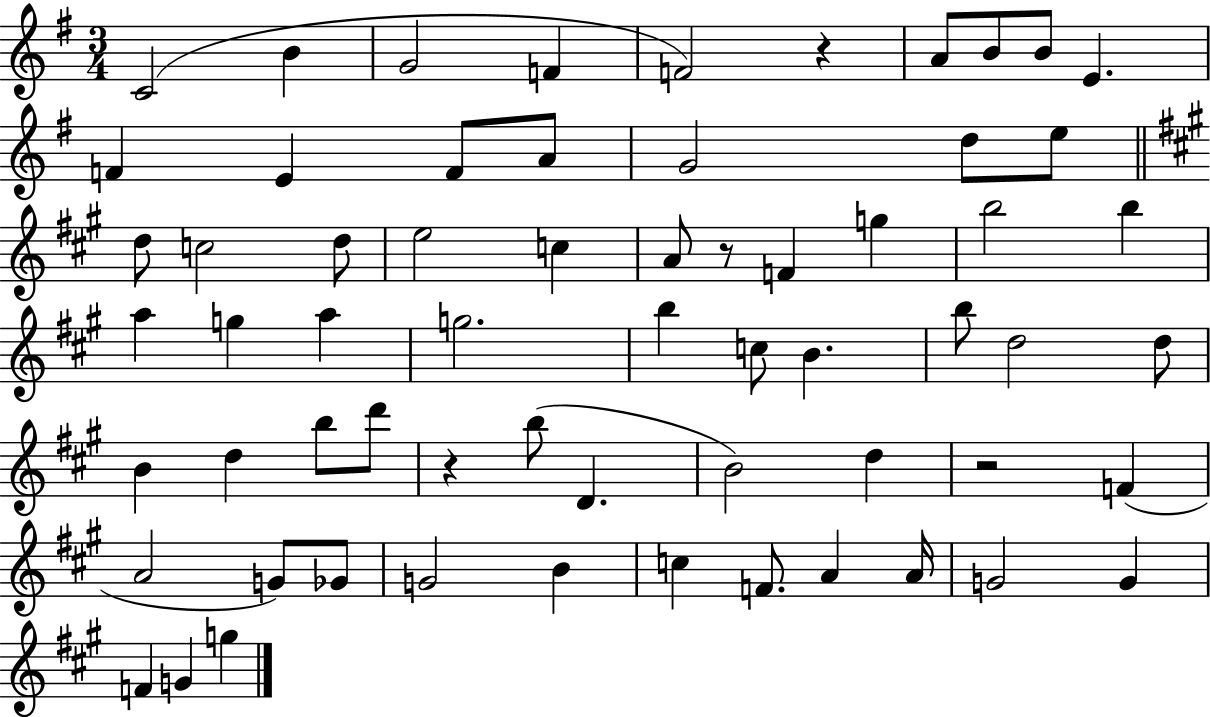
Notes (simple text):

C4/h B4/q G4/h F4/q F4/h R/q A4/e B4/e B4/e E4/q. F4/q E4/q F4/e A4/e G4/h D5/e E5/e D5/e C5/h D5/e E5/h C5/q A4/e R/e F4/q G5/q B5/h B5/q A5/q G5/q A5/q G5/h. B5/q C5/e B4/q. B5/e D5/h D5/e B4/q D5/q B5/e D6/e R/q B5/e D4/q. B4/h D5/q R/h F4/q A4/h G4/e Gb4/e G4/h B4/q C5/q F4/e. A4/q A4/s G4/h G4/q F4/q G4/q G5/q